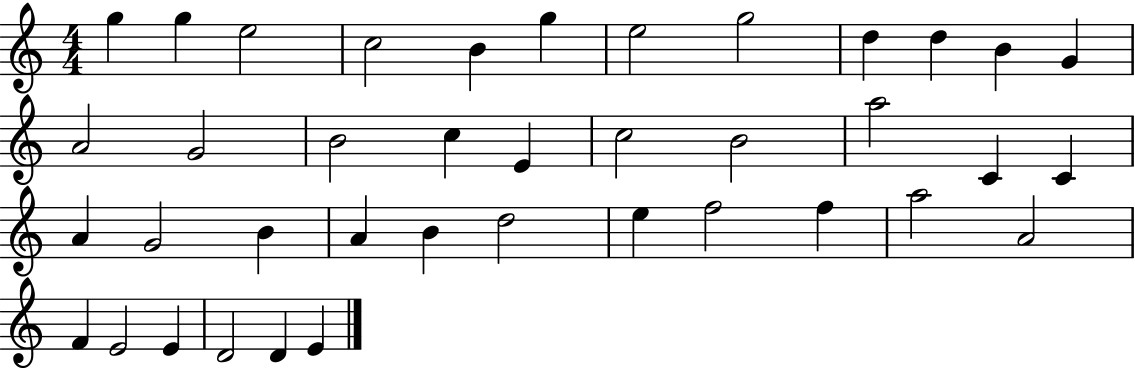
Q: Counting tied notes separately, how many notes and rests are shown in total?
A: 39